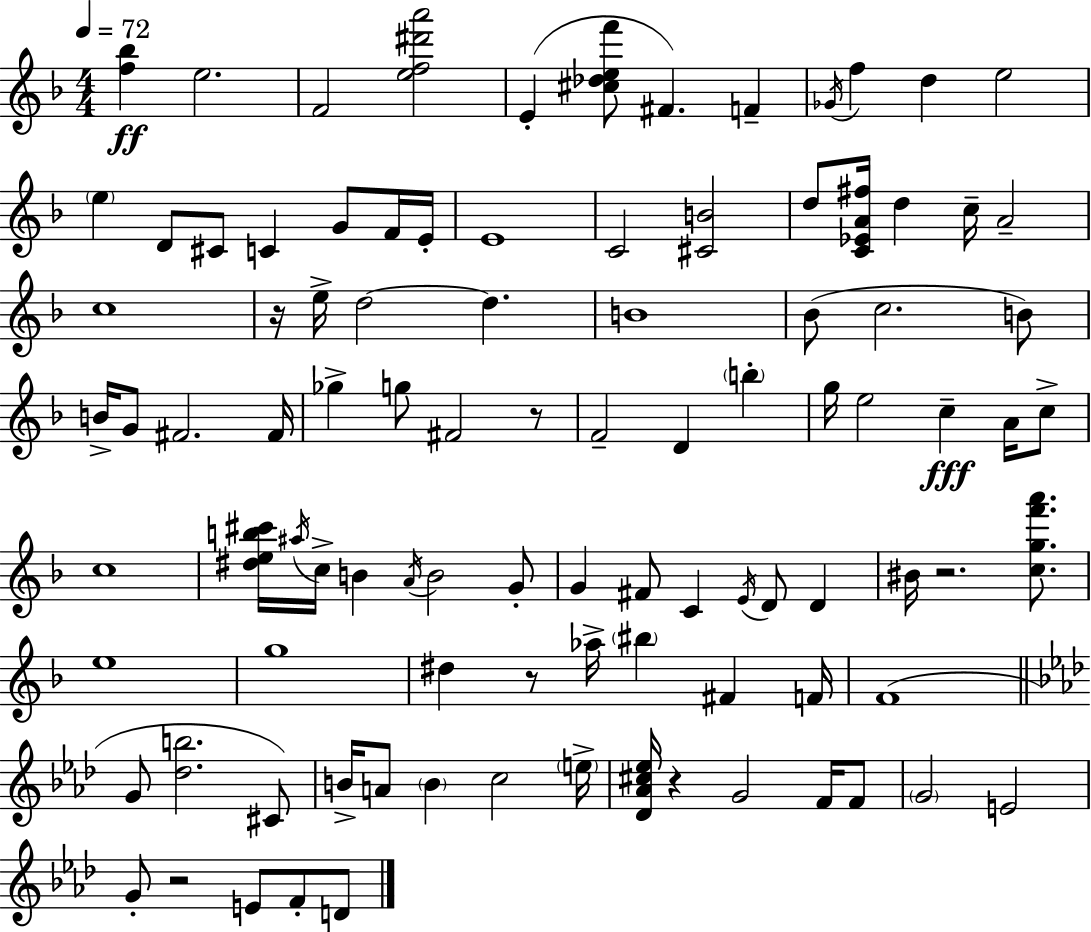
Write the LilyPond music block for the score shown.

{
  \clef treble
  \numericTimeSignature
  \time 4/4
  \key f \major
  \tempo 4 = 72
  <f'' bes''>4\ff e''2. | f'2 <e'' f'' dis''' a'''>2 | e'4-.( <cis'' des'' e'' f'''>8 fis'4.) f'4-- | \acciaccatura { ges'16 } f''4 d''4 e''2 | \break \parenthesize e''4 d'8 cis'8 c'4 g'8 f'16 e'16-. | e'1 | c'2 <cis' b'>2 | d''8 <c' ees' a' fis''>16 d''4 c''16-- a'2-- | \break c''1 | r16 e''16-> d''2~ d''4. | b'1 | bes'8( c''2. b'8) | \break b'16-> g'8 fis'2. fis'16 | ges''4-> g''8 fis'2 r8 | f'2-- d'4 \parenthesize b''4-. | g''16 e''2 c''4--\fff a'16 c''8-> | \break c''1 | <dis'' e'' b'' cis'''>16 \acciaccatura { ais''16 } c''16-> b'4 \acciaccatura { a'16 } b'2 g'8-. | g'4 fis'8 c'4 \acciaccatura { e'16 } d'8 d'4 | bis'16 r2. <c'' g'' f''' a'''>8. | \break e''1 | g''1 | dis''4 r8 aes''16-> \parenthesize bis''4 fis'4 f'16 | f'1( | \break \bar "||" \break \key aes \major g'8 <des'' b''>2. cis'8) | b'16-> a'8 \parenthesize b'4 c''2 \parenthesize e''16-> | <des' aes' cis'' ees''>16 r4 g'2 f'16 f'8 | \parenthesize g'2 e'2 | \break g'8-. r2 e'8 f'8-. d'8 | \bar "|."
}